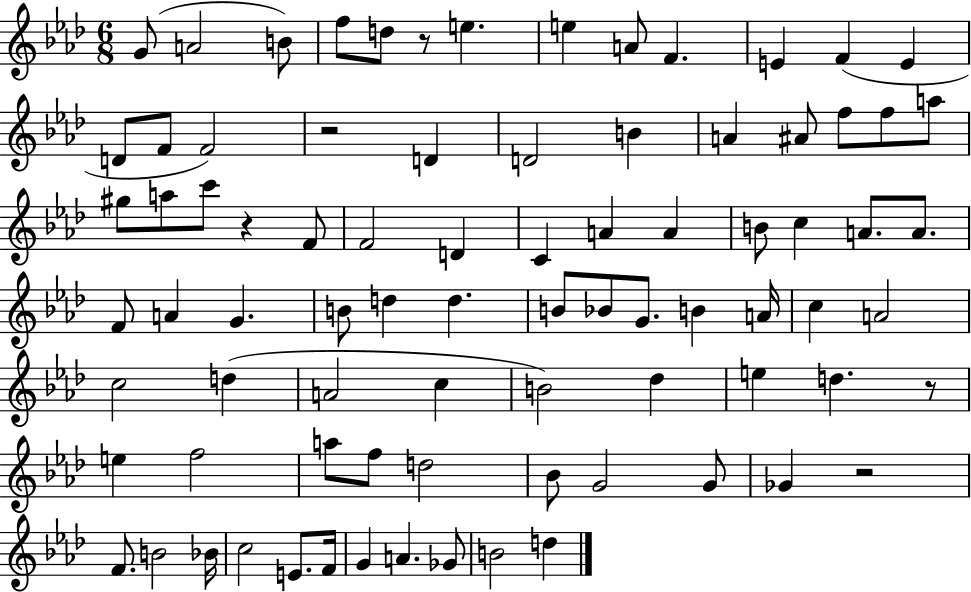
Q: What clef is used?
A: treble